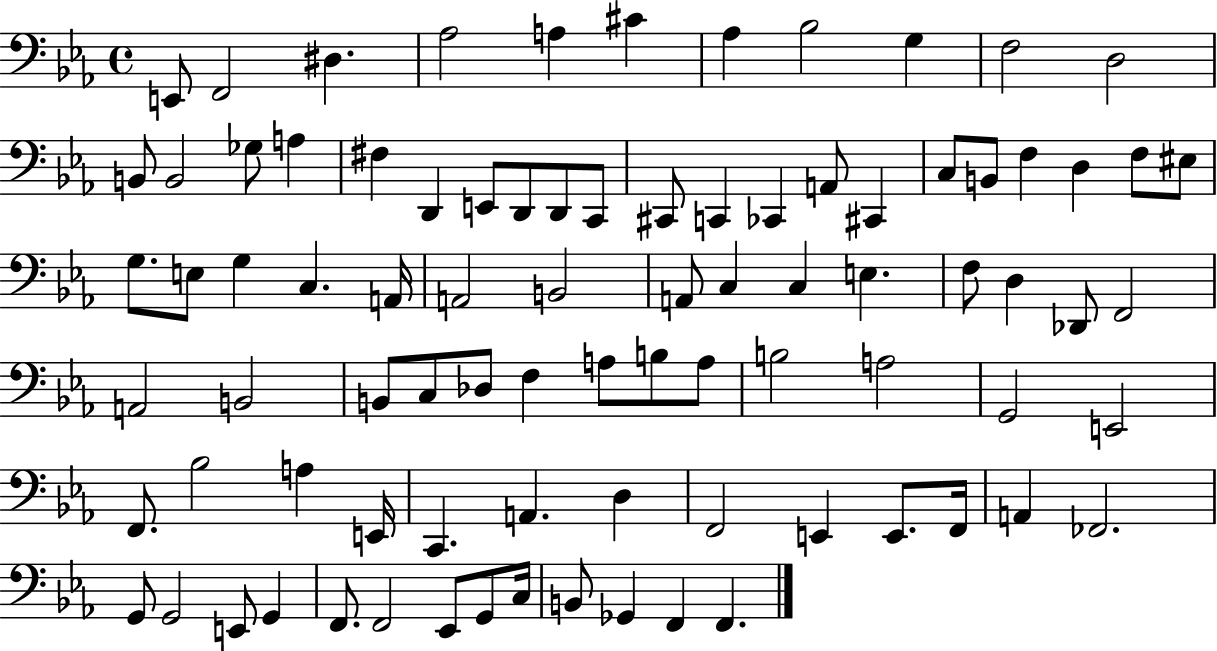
{
  \clef bass
  \time 4/4
  \defaultTimeSignature
  \key ees \major
  e,8 f,2 dis4. | aes2 a4 cis'4 | aes4 bes2 g4 | f2 d2 | \break b,8 b,2 ges8 a4 | fis4 d,4 e,8 d,8 d,8 c,8 | cis,8 c,4 ces,4 a,8 cis,4 | c8 b,8 f4 d4 f8 eis8 | \break g8. e8 g4 c4. a,16 | a,2 b,2 | a,8 c4 c4 e4. | f8 d4 des,8 f,2 | \break a,2 b,2 | b,8 c8 des8 f4 a8 b8 a8 | b2 a2 | g,2 e,2 | \break f,8. bes2 a4 e,16 | c,4. a,4. d4 | f,2 e,4 e,8. f,16 | a,4 fes,2. | \break g,8 g,2 e,8 g,4 | f,8. f,2 ees,8 g,8 c16 | b,8 ges,4 f,4 f,4. | \bar "|."
}